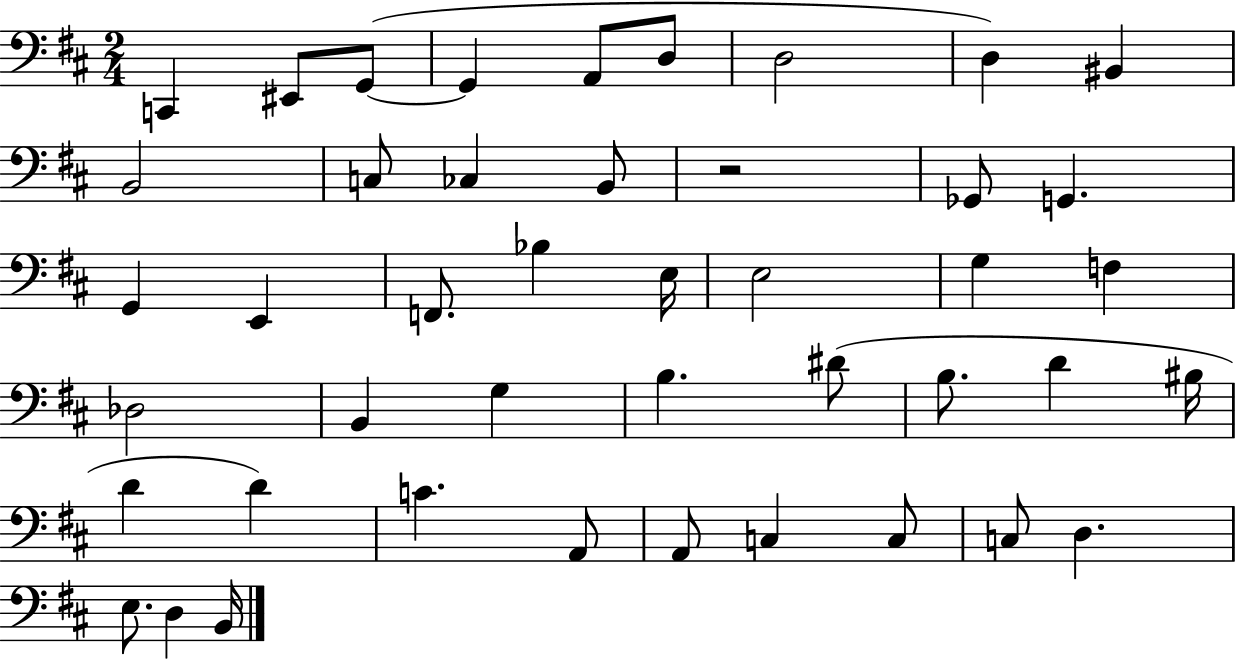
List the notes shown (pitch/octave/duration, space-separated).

C2/q E#2/e G2/e G2/q A2/e D3/e D3/h D3/q B#2/q B2/h C3/e Cb3/q B2/e R/h Gb2/e G2/q. G2/q E2/q F2/e. Bb3/q E3/s E3/h G3/q F3/q Db3/h B2/q G3/q B3/q. D#4/e B3/e. D4/q B#3/s D4/q D4/q C4/q. A2/e A2/e C3/q C3/e C3/e D3/q. E3/e. D3/q B2/s